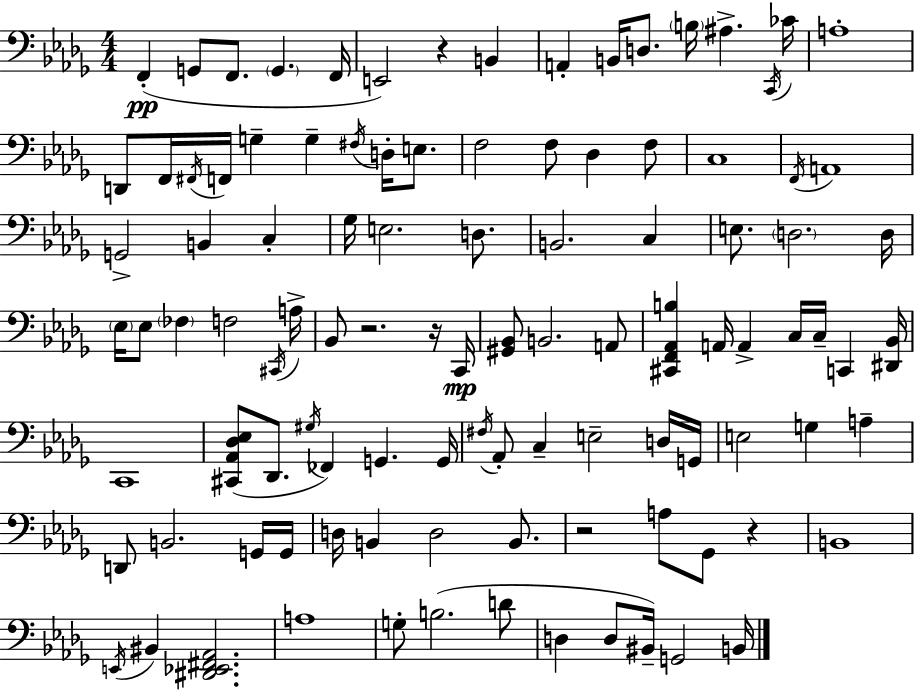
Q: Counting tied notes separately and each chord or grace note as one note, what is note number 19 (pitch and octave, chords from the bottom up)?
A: F2